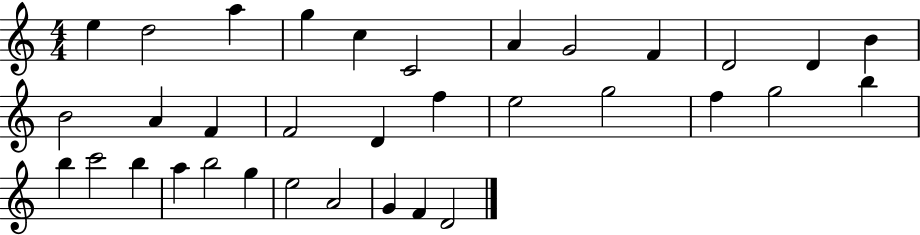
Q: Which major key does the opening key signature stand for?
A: C major